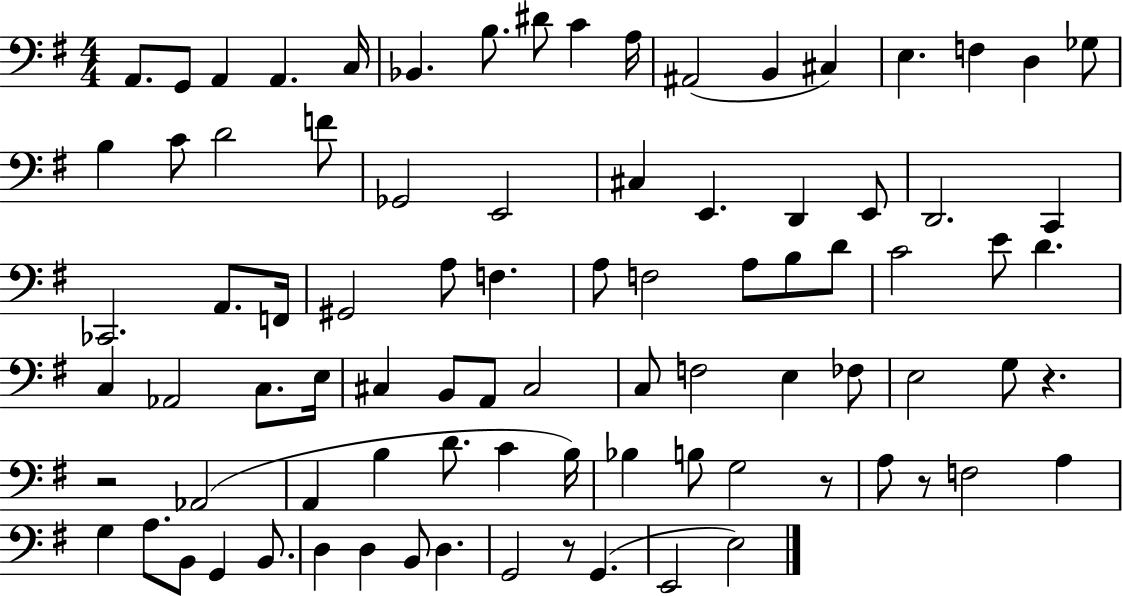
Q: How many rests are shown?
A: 5